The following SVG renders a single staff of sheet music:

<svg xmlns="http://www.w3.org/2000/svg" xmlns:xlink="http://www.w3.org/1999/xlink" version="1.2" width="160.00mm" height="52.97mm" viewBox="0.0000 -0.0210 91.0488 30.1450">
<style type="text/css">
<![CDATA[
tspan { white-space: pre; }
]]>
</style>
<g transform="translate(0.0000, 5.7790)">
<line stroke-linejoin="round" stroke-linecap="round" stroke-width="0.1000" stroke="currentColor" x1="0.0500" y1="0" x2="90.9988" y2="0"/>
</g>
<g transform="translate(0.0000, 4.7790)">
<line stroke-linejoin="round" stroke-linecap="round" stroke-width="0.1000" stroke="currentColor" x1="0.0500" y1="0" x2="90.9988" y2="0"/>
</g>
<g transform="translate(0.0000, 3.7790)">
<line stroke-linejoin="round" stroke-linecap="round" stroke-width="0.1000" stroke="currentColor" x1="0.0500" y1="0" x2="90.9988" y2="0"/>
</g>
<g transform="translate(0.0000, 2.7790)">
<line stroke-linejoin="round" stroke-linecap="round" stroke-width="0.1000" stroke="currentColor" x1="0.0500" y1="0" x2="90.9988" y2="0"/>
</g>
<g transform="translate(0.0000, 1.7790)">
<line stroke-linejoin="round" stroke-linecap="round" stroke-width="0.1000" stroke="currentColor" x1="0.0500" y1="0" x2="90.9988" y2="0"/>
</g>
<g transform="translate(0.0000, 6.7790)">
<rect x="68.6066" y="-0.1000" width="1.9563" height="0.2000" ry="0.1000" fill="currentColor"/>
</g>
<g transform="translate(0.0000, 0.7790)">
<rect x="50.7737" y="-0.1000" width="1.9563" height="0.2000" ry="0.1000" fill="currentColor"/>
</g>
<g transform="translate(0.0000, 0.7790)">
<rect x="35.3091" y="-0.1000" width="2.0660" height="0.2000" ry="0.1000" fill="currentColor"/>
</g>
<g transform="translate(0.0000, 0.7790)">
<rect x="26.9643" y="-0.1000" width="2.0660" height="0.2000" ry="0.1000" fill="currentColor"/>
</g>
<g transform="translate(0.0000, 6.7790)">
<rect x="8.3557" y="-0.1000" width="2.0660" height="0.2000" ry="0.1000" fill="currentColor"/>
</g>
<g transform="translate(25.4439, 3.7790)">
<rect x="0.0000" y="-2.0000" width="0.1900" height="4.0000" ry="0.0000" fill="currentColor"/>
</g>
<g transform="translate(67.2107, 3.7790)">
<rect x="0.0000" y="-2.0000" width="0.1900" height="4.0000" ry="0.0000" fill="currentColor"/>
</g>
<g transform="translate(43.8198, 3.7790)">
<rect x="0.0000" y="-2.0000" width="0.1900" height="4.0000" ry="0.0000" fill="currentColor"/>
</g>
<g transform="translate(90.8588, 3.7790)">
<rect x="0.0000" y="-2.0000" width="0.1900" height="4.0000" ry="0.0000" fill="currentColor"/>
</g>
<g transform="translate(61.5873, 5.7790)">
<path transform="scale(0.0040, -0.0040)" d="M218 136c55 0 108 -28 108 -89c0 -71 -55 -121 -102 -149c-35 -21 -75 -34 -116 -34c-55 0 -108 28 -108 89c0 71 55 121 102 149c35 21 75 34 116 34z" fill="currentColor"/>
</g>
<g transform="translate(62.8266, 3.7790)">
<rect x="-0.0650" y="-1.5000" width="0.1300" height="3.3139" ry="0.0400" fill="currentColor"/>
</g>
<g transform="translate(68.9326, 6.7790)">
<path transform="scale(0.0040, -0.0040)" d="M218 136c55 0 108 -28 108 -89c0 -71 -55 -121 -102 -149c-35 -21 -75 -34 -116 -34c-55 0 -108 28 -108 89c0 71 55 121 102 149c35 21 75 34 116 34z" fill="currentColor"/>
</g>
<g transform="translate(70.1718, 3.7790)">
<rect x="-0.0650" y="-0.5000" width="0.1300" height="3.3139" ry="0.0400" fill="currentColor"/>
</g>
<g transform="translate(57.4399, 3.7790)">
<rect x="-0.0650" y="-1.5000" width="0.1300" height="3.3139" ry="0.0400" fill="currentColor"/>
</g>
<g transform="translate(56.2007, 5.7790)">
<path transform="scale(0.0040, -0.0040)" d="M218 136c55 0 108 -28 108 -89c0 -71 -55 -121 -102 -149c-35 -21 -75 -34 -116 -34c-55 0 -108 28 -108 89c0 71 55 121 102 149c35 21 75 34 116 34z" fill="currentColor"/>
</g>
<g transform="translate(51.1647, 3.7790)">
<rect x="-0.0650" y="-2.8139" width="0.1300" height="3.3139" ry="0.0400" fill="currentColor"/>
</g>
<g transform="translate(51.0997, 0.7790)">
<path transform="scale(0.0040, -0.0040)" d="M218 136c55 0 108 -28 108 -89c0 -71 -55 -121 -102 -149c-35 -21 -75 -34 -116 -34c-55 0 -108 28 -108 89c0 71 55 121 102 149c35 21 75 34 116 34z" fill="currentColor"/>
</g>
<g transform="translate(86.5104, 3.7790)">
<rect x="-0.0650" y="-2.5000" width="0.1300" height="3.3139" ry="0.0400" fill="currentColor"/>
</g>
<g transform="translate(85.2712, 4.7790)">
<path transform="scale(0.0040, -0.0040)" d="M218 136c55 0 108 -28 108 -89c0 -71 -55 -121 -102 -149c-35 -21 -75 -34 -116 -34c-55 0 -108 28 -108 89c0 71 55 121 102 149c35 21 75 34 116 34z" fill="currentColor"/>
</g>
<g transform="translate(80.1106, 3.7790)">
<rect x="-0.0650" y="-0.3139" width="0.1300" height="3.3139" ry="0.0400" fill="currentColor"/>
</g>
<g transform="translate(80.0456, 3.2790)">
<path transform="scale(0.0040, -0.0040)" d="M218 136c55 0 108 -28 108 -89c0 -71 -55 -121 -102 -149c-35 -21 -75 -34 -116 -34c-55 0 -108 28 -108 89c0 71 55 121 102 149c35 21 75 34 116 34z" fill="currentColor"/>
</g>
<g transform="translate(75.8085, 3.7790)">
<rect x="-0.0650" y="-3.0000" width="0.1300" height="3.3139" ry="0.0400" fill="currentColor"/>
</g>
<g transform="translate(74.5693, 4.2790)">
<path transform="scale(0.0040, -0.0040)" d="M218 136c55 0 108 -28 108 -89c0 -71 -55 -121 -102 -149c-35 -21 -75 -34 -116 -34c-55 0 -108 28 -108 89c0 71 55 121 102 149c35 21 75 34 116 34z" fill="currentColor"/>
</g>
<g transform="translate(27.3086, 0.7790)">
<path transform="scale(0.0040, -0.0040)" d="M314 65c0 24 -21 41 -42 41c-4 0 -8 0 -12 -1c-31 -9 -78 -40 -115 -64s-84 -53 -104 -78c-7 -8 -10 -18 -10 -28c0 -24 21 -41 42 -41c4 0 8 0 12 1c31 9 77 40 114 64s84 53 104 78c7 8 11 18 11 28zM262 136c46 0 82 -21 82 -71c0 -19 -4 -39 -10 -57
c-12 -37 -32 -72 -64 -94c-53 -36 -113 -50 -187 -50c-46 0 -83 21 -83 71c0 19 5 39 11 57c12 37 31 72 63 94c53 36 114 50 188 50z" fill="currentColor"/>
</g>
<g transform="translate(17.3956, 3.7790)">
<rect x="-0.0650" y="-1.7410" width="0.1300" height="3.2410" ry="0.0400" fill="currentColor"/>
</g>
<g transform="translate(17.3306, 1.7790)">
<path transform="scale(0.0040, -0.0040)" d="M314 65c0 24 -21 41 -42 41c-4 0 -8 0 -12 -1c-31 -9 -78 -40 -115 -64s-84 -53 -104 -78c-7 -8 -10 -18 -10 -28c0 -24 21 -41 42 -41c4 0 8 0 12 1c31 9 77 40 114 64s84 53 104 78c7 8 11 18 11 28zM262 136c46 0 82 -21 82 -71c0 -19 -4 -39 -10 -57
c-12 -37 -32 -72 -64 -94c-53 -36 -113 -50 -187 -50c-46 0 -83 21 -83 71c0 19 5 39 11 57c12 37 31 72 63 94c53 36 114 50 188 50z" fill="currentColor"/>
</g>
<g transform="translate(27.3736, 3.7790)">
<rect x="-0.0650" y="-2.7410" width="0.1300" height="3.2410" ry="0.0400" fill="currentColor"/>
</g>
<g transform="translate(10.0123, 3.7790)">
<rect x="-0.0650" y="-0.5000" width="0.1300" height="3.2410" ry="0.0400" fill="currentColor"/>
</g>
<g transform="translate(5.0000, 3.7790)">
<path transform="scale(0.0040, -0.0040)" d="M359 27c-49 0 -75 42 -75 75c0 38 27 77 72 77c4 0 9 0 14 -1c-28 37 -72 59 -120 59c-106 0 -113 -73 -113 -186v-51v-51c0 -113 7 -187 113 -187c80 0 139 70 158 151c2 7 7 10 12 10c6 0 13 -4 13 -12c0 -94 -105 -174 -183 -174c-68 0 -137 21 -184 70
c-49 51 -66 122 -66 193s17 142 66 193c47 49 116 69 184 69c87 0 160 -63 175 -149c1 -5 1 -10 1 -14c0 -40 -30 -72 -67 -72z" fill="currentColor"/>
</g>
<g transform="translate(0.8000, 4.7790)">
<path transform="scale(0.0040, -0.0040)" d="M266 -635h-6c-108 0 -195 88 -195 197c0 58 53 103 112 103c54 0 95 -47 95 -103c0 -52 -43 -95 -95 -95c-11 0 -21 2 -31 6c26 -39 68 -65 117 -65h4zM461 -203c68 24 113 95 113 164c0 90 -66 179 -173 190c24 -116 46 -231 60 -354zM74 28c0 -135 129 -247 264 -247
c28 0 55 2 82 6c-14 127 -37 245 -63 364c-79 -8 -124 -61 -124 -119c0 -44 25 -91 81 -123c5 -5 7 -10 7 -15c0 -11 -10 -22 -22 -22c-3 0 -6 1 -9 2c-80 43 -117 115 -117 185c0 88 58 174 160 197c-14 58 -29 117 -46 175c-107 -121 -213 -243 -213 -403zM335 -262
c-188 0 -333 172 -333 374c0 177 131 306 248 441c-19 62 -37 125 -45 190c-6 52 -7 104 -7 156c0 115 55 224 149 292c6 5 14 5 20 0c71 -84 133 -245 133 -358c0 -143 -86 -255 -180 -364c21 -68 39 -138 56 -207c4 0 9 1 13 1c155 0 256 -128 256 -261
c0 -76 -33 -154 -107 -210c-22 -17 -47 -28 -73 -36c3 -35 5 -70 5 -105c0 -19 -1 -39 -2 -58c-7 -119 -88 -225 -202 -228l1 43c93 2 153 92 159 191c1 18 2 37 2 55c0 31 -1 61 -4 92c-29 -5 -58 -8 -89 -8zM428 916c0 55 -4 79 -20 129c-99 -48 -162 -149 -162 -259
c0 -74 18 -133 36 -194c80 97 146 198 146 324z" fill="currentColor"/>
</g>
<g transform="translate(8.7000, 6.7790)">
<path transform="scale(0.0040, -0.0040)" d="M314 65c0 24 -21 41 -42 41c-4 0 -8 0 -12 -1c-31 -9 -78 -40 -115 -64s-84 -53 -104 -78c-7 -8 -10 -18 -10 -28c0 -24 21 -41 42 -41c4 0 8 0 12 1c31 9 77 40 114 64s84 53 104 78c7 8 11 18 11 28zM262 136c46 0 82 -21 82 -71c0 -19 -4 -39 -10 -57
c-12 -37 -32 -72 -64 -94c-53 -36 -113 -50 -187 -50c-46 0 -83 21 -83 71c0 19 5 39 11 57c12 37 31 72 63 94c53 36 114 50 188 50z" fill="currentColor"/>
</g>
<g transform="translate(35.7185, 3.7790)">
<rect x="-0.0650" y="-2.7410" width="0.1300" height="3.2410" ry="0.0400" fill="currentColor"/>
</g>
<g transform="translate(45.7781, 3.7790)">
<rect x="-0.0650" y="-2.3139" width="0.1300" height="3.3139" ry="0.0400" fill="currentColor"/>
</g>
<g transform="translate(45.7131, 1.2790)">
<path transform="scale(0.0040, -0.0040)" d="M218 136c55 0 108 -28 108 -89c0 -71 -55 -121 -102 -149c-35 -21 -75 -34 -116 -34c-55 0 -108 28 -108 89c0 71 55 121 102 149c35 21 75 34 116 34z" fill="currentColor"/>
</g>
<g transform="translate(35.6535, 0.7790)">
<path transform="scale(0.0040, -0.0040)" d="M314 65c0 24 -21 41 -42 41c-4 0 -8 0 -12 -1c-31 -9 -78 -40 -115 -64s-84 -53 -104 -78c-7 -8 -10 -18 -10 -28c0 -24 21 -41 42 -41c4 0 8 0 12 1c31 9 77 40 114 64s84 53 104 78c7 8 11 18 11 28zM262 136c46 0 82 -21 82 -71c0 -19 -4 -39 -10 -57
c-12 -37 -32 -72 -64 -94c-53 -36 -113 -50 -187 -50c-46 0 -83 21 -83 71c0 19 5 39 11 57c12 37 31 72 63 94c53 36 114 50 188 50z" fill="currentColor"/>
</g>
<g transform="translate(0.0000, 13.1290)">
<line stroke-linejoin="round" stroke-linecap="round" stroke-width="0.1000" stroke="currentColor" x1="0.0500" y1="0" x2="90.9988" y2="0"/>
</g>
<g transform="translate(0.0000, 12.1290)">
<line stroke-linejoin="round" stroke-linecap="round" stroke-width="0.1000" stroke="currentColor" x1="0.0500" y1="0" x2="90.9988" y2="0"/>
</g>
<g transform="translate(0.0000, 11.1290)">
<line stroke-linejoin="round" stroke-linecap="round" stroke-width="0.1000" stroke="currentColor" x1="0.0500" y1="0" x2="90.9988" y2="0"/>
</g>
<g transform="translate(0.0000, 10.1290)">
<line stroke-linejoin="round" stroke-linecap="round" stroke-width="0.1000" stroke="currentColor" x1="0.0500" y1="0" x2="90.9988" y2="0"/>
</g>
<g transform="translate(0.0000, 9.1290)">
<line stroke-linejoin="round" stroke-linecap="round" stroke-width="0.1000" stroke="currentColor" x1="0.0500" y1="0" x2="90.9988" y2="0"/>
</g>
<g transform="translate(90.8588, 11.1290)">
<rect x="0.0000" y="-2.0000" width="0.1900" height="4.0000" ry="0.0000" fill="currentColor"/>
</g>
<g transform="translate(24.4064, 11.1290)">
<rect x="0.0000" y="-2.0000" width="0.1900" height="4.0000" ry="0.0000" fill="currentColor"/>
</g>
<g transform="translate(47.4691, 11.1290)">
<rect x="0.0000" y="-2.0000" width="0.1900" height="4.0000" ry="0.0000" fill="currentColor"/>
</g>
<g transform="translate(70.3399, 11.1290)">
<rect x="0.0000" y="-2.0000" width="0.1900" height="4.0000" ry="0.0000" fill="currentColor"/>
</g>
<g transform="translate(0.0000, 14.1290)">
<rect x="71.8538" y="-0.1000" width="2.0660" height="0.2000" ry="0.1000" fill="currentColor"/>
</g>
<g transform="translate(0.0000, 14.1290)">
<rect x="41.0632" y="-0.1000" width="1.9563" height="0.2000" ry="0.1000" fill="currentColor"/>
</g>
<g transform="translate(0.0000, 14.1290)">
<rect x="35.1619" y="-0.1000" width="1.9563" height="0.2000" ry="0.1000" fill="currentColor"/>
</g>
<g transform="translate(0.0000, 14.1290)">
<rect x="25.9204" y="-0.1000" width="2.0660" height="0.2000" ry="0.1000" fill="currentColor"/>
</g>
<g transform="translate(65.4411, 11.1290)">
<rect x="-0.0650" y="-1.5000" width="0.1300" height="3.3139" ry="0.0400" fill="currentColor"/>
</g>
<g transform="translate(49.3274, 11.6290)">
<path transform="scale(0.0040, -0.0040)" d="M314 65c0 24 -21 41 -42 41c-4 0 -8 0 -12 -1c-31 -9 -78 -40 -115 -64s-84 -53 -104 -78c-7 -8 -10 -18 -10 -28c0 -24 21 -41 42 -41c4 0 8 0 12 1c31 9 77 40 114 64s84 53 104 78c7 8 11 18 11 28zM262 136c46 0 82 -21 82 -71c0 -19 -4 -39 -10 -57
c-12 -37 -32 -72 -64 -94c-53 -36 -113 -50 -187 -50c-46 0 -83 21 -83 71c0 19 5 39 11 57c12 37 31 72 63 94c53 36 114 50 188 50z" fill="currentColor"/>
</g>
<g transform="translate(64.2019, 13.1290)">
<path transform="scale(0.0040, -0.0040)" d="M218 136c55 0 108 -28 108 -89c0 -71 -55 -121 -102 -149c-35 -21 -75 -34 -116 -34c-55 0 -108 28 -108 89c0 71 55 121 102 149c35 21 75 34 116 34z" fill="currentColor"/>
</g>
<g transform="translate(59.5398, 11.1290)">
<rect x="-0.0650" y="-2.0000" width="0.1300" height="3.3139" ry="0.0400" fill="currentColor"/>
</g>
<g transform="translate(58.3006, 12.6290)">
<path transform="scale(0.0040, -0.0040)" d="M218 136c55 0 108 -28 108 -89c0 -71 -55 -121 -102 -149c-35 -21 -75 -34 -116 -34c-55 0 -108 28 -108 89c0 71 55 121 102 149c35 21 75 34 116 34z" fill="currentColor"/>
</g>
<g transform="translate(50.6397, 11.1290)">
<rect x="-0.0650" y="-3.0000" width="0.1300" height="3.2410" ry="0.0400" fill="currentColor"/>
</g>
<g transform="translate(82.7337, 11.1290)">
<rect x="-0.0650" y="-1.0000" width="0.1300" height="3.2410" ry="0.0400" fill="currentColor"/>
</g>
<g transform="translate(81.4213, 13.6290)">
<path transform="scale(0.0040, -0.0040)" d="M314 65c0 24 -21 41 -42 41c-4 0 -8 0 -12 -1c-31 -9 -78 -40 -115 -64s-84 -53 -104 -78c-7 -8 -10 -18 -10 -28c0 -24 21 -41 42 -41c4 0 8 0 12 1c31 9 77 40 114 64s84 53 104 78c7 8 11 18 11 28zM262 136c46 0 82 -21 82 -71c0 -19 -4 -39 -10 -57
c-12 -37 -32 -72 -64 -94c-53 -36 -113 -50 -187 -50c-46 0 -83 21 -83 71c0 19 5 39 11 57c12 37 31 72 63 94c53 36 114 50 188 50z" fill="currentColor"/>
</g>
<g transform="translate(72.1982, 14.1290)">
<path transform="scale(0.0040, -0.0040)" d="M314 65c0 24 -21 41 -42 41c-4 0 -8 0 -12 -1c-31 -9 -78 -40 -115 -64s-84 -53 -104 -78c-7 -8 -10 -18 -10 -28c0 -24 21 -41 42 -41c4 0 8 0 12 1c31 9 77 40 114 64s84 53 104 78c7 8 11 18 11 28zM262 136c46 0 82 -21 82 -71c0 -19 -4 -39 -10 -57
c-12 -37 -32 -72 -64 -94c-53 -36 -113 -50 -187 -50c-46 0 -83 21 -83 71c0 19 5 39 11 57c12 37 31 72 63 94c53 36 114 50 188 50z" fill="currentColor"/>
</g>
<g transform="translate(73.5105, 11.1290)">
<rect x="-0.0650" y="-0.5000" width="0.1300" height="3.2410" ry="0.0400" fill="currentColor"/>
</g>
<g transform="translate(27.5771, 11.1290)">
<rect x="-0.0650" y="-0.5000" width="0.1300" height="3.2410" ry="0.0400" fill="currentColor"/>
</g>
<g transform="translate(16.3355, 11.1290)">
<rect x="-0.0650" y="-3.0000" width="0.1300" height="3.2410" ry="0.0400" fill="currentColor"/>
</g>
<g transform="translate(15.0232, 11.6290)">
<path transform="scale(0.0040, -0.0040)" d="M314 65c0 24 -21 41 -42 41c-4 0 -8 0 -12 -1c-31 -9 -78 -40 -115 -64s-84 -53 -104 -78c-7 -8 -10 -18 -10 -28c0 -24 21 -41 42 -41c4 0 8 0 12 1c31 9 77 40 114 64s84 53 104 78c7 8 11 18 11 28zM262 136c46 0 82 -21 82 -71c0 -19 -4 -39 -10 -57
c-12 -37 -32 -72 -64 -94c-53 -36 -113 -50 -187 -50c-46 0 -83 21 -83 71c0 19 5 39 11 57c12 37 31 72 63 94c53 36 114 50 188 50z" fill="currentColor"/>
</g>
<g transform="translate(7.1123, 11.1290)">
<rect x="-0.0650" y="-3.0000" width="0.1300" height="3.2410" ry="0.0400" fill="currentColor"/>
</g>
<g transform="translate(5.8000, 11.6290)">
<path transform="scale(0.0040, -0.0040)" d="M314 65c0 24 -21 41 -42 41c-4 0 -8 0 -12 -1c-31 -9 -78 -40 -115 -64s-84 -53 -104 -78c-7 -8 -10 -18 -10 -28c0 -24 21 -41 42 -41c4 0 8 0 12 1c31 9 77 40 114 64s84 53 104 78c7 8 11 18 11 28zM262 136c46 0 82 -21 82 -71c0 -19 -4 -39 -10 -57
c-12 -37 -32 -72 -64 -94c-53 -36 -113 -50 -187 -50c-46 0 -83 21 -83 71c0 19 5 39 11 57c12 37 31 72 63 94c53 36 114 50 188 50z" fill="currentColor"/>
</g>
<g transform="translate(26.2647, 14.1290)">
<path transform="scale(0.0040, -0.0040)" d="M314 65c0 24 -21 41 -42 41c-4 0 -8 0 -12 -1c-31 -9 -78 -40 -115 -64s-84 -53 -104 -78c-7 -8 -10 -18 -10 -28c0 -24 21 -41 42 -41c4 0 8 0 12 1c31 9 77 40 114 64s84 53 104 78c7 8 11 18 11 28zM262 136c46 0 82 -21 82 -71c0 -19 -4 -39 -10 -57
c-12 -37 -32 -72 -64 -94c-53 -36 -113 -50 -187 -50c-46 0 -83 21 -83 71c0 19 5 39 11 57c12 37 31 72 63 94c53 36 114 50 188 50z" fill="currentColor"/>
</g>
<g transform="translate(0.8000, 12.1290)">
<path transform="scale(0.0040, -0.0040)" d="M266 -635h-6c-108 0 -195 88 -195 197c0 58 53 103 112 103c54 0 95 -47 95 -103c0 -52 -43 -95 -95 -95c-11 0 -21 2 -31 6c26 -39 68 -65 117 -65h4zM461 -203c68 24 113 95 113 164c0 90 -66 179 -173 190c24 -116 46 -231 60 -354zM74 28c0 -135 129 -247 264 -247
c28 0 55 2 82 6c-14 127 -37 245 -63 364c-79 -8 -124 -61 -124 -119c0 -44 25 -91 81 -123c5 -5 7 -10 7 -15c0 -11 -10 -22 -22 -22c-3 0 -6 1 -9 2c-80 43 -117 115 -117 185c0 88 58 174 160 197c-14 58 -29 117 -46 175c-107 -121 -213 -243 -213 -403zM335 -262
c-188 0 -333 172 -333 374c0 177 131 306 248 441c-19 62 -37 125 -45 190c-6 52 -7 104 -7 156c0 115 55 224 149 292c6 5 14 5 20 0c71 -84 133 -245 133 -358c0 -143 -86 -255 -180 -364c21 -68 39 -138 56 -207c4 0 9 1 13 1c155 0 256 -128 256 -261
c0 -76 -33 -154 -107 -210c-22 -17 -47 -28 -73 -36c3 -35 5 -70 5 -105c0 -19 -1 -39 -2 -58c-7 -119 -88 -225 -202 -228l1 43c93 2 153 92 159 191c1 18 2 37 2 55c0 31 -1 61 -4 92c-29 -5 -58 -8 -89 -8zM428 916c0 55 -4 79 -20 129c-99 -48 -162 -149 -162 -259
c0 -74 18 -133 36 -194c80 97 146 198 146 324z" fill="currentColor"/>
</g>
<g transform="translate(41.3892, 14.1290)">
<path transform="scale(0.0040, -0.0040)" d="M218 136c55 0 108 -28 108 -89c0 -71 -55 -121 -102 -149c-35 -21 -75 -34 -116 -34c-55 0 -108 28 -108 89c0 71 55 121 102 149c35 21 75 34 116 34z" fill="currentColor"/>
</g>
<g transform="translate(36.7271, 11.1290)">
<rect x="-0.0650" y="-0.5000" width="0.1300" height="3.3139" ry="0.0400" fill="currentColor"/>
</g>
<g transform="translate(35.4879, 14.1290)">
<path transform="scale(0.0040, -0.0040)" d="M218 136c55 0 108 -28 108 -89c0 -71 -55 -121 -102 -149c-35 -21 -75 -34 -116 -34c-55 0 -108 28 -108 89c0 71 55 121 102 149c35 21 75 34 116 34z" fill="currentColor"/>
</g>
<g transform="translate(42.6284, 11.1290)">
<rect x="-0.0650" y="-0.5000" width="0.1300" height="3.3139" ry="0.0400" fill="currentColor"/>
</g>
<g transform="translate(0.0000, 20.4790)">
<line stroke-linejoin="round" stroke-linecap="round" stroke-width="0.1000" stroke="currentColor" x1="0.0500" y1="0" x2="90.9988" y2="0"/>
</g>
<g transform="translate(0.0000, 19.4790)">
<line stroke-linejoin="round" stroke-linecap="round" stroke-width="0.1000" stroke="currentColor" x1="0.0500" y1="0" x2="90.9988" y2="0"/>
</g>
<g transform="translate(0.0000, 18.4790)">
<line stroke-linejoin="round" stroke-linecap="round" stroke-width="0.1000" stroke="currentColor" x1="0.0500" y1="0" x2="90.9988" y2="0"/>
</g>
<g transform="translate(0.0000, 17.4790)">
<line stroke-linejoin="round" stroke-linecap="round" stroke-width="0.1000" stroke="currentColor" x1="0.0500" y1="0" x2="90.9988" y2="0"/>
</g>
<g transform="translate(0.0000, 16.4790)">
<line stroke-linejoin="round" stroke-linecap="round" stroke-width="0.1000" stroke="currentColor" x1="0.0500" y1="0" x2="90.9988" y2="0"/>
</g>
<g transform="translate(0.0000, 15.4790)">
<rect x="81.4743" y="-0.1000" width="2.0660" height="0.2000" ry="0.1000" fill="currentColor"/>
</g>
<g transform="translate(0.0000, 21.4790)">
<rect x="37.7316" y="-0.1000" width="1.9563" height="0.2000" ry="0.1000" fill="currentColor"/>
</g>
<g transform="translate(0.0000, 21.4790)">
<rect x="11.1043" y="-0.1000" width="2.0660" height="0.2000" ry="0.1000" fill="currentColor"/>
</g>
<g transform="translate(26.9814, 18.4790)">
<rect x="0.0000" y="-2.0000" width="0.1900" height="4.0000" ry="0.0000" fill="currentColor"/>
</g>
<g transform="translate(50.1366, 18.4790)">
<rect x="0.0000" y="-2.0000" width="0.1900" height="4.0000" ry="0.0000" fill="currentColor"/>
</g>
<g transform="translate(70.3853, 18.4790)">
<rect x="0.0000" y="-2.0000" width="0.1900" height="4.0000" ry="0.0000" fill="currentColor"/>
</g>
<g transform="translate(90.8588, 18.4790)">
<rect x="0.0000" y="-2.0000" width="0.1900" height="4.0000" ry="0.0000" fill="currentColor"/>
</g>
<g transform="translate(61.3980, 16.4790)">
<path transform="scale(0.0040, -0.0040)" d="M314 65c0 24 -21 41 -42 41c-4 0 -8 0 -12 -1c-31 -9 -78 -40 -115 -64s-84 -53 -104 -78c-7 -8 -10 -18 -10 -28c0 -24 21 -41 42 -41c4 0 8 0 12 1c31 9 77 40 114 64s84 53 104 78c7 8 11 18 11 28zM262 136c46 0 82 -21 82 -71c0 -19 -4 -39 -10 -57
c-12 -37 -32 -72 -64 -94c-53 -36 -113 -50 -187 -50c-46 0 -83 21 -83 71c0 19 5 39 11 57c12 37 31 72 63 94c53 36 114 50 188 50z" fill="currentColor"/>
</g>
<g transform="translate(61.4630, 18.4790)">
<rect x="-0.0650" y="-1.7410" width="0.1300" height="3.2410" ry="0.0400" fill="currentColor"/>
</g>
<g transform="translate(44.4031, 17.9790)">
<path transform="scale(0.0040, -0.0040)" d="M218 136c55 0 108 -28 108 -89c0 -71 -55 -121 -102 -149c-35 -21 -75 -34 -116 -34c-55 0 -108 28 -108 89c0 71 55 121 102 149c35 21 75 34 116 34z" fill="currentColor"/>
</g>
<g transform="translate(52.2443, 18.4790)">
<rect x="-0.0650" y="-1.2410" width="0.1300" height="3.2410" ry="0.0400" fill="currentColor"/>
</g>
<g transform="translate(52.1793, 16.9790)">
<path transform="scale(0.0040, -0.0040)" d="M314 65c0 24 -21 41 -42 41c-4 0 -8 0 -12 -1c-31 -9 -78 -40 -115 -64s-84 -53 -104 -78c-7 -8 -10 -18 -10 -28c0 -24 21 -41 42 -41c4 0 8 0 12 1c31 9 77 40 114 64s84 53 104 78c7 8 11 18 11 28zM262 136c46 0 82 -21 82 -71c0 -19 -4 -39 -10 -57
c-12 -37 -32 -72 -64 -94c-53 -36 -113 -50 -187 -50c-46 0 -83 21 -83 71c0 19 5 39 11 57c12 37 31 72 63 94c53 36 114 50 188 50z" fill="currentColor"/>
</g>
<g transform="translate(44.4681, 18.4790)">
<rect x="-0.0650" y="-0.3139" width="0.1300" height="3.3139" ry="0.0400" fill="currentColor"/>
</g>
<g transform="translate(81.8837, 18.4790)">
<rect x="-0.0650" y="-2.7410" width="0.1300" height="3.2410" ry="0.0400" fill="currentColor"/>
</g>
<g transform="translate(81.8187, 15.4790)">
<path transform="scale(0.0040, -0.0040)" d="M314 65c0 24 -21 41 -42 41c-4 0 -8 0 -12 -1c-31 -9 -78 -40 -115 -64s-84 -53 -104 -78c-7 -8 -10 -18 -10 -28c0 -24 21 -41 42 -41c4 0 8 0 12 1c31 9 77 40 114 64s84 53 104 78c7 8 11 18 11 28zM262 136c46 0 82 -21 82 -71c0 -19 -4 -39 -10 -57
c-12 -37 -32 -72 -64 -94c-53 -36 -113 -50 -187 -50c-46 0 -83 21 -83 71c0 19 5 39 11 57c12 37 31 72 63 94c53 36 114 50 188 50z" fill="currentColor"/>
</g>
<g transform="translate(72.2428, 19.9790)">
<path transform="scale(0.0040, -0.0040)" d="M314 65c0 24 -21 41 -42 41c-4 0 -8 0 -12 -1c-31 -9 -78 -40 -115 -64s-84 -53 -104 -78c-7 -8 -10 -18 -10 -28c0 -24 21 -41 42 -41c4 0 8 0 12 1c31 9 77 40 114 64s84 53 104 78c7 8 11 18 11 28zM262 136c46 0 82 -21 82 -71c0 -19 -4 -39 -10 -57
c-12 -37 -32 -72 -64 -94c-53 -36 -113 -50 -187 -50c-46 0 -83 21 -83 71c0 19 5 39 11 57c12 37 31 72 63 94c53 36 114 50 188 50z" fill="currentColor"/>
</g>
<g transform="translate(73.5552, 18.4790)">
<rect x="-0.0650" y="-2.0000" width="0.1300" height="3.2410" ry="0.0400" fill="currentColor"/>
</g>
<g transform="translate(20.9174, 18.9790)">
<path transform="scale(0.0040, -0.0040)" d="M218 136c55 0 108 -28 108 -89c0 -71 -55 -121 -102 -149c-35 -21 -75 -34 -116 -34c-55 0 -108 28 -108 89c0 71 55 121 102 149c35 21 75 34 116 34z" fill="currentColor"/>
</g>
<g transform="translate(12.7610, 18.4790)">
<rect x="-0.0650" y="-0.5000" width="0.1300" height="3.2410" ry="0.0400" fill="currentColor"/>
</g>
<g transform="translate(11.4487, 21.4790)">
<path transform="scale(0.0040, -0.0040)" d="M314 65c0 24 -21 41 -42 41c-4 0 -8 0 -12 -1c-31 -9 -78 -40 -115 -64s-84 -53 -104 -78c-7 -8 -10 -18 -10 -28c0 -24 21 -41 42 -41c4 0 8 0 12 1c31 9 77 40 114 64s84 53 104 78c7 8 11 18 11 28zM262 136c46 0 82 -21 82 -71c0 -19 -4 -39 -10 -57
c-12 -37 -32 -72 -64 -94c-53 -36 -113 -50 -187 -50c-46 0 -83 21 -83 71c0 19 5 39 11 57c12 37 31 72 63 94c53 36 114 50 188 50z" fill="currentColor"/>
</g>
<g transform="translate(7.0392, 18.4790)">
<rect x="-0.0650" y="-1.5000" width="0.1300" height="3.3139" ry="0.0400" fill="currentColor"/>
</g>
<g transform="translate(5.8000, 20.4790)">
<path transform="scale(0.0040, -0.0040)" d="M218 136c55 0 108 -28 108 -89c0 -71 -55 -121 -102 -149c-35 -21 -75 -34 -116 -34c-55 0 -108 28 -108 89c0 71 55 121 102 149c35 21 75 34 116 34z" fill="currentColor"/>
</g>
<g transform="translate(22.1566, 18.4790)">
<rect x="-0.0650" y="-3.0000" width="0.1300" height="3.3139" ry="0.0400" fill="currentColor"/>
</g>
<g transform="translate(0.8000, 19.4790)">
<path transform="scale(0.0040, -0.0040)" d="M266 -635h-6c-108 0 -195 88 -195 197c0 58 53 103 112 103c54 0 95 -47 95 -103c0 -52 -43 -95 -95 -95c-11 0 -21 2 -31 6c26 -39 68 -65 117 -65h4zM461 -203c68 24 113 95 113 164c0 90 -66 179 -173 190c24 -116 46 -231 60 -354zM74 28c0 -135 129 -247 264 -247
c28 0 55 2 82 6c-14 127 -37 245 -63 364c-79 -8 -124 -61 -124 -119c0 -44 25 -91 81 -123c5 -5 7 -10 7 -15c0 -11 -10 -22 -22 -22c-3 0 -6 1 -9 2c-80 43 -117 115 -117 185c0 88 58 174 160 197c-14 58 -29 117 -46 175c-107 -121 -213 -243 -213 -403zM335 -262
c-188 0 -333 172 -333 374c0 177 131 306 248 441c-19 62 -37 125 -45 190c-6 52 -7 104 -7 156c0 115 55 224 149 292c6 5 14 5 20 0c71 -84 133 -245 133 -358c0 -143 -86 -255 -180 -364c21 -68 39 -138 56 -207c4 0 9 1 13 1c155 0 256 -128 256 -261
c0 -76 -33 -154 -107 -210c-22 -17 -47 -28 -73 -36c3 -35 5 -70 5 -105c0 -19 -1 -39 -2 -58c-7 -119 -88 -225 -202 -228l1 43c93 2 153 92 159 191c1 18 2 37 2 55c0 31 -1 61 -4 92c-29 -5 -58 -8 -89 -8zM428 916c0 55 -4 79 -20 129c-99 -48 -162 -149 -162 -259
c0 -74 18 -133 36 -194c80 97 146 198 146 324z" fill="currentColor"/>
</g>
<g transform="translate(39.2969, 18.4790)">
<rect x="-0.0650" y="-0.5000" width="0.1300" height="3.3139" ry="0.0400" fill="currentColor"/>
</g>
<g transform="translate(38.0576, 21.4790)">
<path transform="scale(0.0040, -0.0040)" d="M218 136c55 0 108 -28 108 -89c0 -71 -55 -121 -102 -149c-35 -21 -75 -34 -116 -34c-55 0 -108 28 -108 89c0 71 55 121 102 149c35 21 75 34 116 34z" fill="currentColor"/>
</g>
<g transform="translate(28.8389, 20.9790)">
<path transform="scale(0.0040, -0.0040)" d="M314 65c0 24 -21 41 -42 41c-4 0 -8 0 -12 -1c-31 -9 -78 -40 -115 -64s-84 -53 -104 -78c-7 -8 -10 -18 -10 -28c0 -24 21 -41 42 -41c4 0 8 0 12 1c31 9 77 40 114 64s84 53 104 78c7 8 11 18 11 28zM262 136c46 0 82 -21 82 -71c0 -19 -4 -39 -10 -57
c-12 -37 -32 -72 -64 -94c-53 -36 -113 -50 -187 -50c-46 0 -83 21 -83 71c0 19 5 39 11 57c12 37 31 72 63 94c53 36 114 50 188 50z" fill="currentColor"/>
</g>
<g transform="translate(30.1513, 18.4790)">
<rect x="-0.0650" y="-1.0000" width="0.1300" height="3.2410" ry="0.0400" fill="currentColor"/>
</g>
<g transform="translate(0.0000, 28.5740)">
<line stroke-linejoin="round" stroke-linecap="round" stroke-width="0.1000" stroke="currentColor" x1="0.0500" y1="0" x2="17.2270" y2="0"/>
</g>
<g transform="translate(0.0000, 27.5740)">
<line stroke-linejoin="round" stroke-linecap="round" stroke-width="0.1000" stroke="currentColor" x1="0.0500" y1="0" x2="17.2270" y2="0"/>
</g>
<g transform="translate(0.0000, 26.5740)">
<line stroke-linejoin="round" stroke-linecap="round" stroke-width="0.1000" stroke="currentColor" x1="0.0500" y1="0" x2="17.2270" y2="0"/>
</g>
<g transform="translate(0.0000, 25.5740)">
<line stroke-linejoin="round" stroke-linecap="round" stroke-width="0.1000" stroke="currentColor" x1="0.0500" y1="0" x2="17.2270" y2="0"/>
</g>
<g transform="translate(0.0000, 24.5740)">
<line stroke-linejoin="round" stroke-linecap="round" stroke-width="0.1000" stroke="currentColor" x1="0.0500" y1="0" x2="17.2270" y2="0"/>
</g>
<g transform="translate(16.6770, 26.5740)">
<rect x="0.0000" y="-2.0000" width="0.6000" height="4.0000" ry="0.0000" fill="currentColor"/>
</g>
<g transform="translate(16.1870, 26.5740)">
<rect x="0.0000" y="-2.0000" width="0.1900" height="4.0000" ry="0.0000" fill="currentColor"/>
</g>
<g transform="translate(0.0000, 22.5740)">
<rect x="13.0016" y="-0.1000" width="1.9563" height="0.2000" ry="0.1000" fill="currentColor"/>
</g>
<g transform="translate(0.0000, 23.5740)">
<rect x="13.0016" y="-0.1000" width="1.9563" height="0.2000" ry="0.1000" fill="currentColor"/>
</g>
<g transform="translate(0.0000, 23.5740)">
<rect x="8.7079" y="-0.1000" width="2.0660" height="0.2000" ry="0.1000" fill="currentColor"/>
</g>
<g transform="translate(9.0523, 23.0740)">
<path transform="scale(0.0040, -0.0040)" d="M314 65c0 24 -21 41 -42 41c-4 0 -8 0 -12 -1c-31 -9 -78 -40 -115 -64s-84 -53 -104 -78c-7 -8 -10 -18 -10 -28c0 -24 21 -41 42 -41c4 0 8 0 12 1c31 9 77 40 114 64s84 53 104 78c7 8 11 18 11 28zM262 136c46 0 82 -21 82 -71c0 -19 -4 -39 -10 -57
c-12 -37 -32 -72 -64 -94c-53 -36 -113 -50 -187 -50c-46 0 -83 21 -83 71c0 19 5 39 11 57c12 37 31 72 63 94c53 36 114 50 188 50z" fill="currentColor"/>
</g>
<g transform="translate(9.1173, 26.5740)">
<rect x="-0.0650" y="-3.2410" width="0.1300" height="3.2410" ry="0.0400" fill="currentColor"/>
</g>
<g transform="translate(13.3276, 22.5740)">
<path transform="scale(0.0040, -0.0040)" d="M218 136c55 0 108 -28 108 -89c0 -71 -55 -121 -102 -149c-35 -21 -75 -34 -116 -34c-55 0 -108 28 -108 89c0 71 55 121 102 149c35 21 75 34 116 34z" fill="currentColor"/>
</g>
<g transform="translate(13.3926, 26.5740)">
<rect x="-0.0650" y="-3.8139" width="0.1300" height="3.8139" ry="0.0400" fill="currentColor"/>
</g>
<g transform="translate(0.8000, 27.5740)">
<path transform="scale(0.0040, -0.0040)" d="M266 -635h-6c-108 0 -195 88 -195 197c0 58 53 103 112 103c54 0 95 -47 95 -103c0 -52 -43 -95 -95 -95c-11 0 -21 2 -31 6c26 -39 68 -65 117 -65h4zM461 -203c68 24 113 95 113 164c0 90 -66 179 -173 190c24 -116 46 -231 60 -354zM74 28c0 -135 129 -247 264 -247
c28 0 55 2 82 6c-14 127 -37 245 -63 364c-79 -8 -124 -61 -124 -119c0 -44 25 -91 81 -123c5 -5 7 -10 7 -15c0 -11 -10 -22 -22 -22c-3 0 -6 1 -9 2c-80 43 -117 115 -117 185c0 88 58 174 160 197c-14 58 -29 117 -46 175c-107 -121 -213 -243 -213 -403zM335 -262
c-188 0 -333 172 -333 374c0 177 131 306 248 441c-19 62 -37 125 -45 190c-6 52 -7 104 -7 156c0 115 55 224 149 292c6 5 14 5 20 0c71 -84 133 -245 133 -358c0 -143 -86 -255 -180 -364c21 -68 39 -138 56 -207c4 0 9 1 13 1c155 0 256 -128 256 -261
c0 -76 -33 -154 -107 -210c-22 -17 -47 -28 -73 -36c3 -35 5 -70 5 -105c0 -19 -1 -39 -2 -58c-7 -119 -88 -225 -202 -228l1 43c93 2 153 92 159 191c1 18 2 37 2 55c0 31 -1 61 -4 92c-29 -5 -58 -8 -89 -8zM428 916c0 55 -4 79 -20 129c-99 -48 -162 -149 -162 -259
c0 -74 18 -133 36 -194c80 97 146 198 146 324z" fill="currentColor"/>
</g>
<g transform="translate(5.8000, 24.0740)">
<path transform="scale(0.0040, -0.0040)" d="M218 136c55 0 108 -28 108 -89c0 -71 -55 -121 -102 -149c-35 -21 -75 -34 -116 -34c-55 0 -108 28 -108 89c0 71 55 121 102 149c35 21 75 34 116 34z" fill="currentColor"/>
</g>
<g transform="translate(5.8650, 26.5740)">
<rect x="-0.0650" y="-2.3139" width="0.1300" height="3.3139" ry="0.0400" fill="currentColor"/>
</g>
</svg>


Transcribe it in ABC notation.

X:1
T:
M:C
L:1/8
K:C
C4 f4 | a4 a4 | g2 a2 E2 E2 | C2 A2 c2 G2 |
A4 A4 | C4 C2 C2 | A4 F2 E2 | C4 D4 |
E2 C4 A2 | D4 C2 c2 | e4 f4 | F4 a4 |
g2 b4 c'2 |]